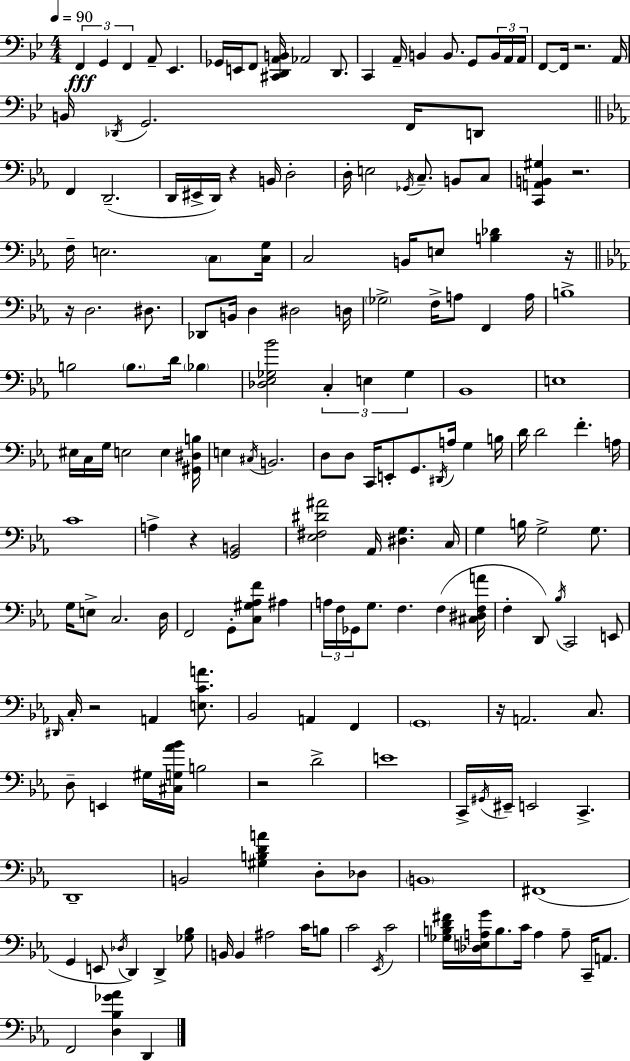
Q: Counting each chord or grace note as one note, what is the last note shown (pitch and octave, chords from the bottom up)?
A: D2